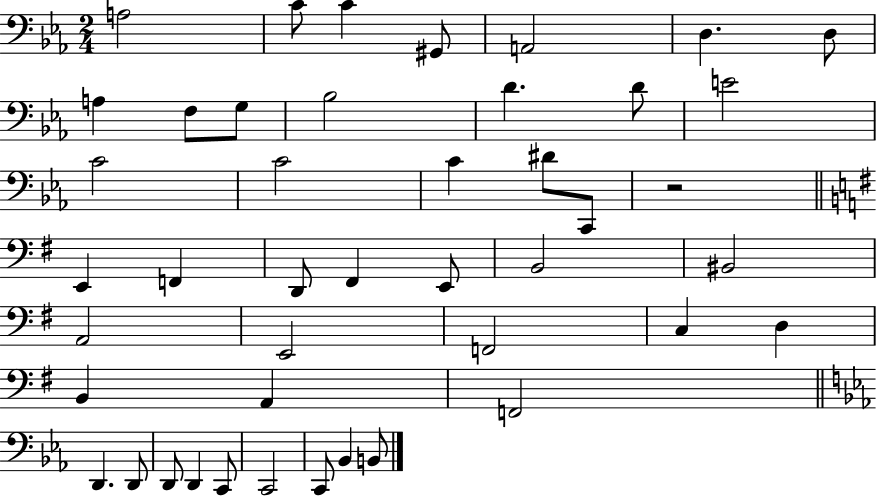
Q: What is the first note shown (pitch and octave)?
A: A3